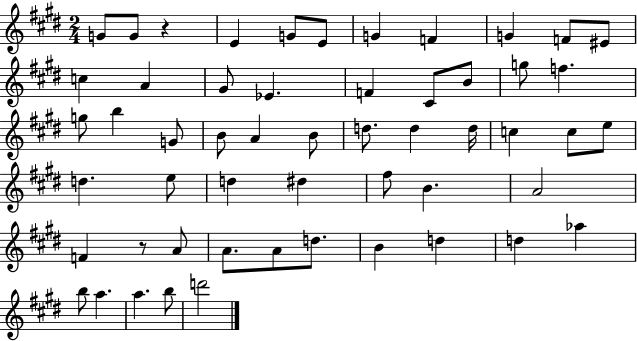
{
  \clef treble
  \numericTimeSignature
  \time 2/4
  \key e \major
  g'8 g'8 r4 | e'4 g'8 e'8 | g'4 f'4 | g'4 f'8 eis'8 | \break c''4 a'4 | gis'8 ees'4. | f'4 cis'8 b'8 | g''8 f''4. | \break g''8 b''4 g'8 | b'8 a'4 b'8 | d''8. d''4 d''16 | c''4 c''8 e''8 | \break d''4. e''8 | d''4 dis''4 | fis''8 b'4. | a'2 | \break f'4 r8 a'8 | a'8. a'8 d''8. | b'4 d''4 | d''4 aes''4 | \break b''8 a''4. | a''4. b''8 | d'''2 | \bar "|."
}